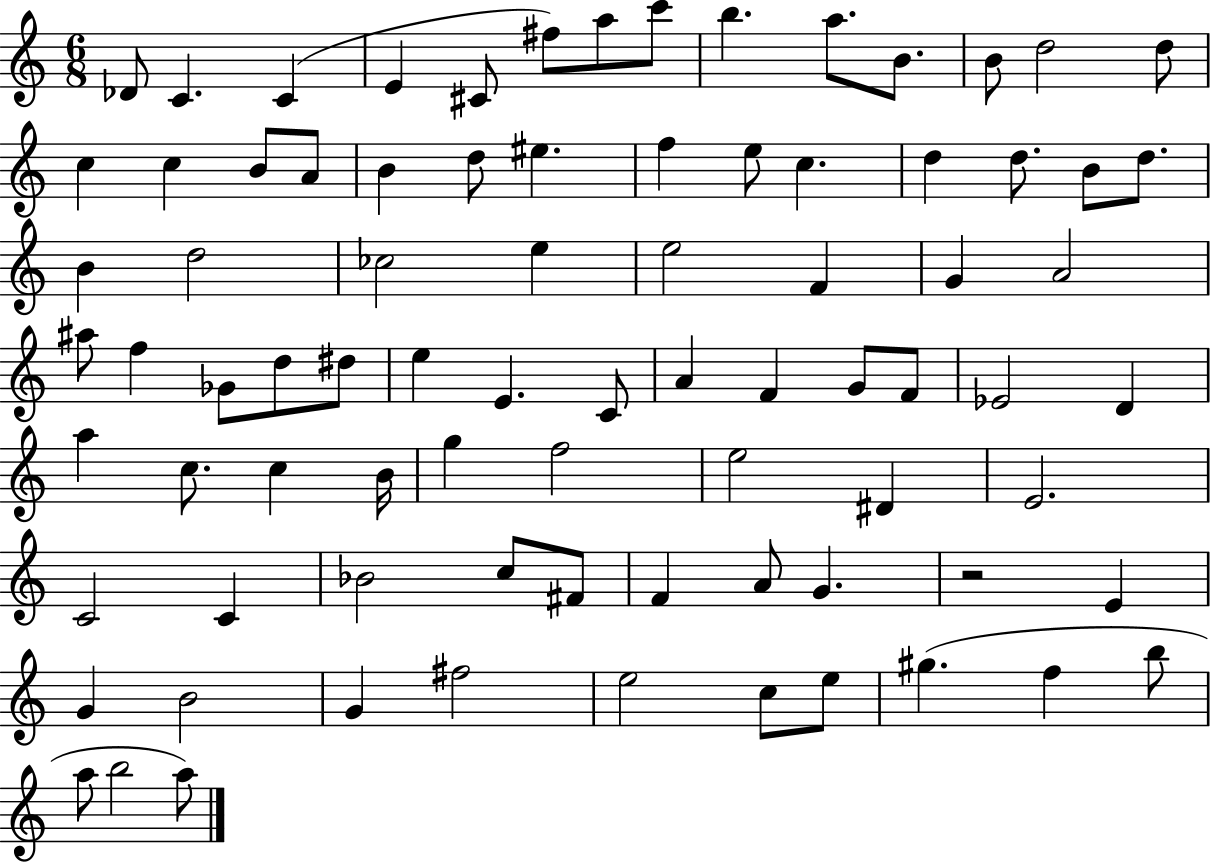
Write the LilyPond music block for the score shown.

{
  \clef treble
  \numericTimeSignature
  \time 6/8
  \key c \major
  des'8 c'4. c'4( | e'4 cis'8 fis''8) a''8 c'''8 | b''4. a''8. b'8. | b'8 d''2 d''8 | \break c''4 c''4 b'8 a'8 | b'4 d''8 eis''4. | f''4 e''8 c''4. | d''4 d''8. b'8 d''8. | \break b'4 d''2 | ces''2 e''4 | e''2 f'4 | g'4 a'2 | \break ais''8 f''4 ges'8 d''8 dis''8 | e''4 e'4. c'8 | a'4 f'4 g'8 f'8 | ees'2 d'4 | \break a''4 c''8. c''4 b'16 | g''4 f''2 | e''2 dis'4 | e'2. | \break c'2 c'4 | bes'2 c''8 fis'8 | f'4 a'8 g'4. | r2 e'4 | \break g'4 b'2 | g'4 fis''2 | e''2 c''8 e''8 | gis''4.( f''4 b''8 | \break a''8 b''2 a''8) | \bar "|."
}